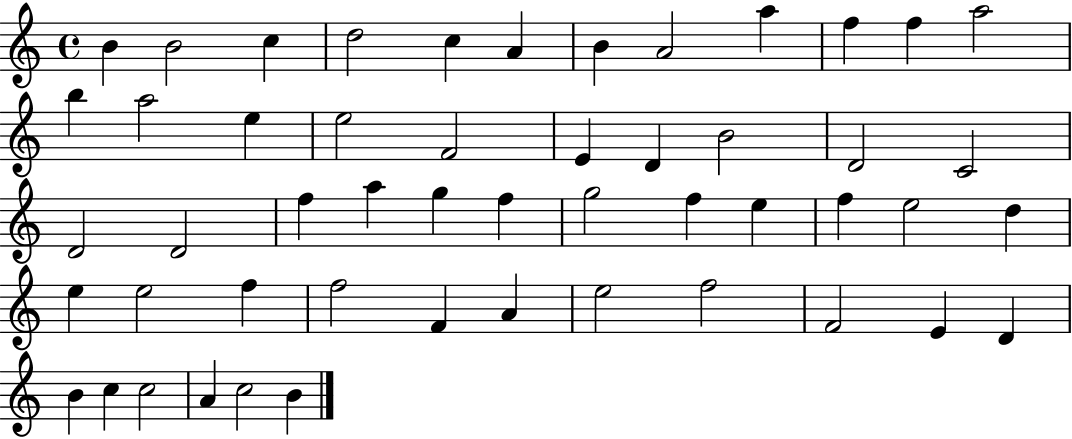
X:1
T:
M:C
L:1/8
K:C
B2 B4 c2 | d4 c2 A2 | B2 A4 a2 | f2 f2 a4 |
b2 a4 e2 | e4 F4 | E2 D2 B4 | D4 C4 |
D4 D4 | f2 a2 g2 f2 | g4 f2 e2 | f2 e4 d2 |
e2 e4 f2 | f4 F2 A2 | e4 f4 | F4 E2 D2 |
B2 c2 c4 | A2 c4 B2 |]